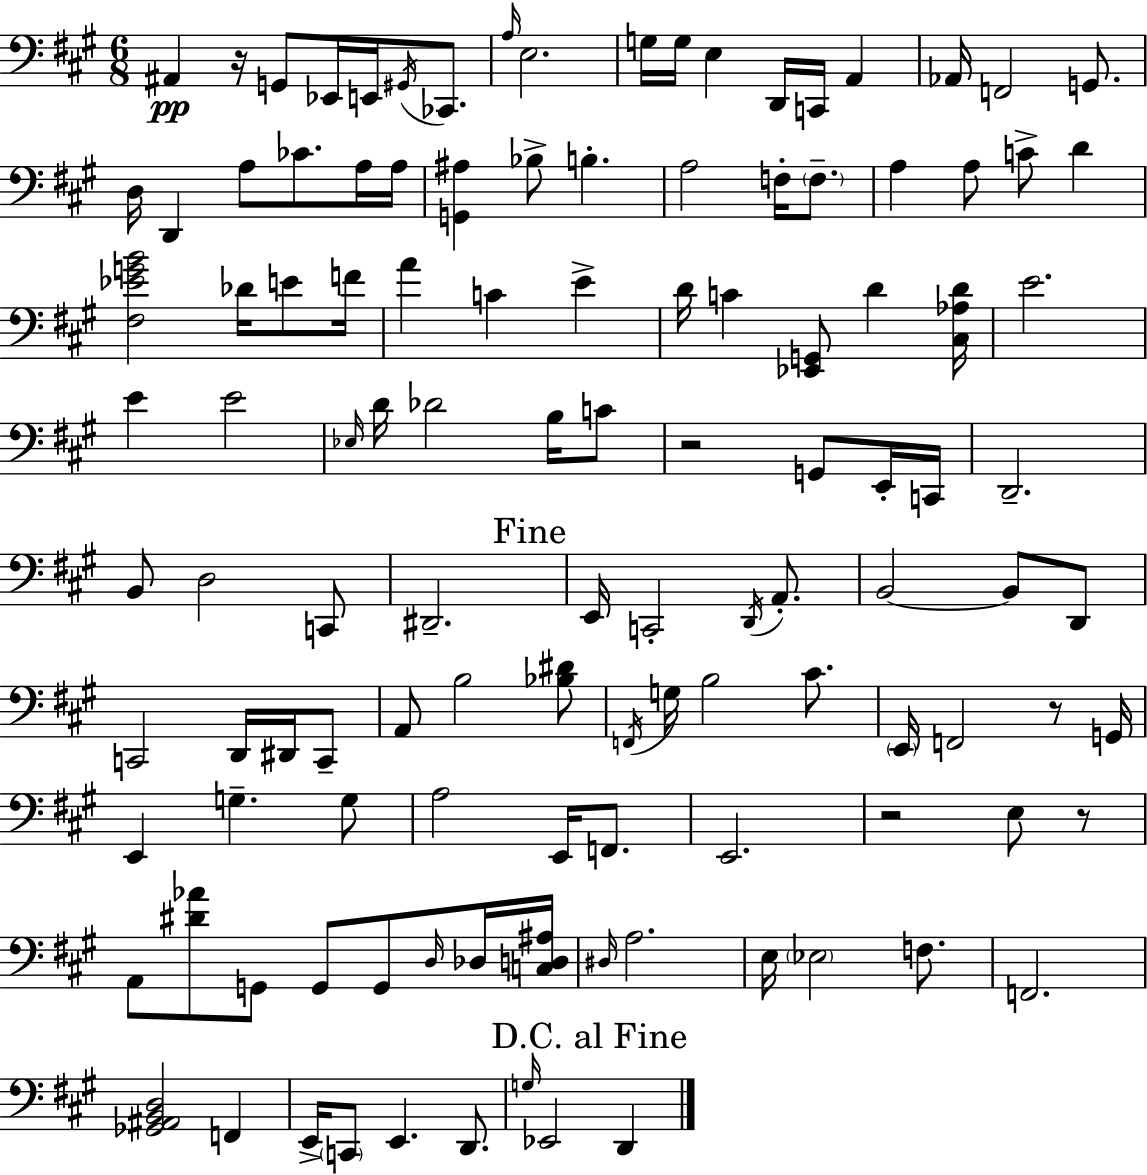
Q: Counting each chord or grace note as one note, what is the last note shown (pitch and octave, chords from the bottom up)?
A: D2